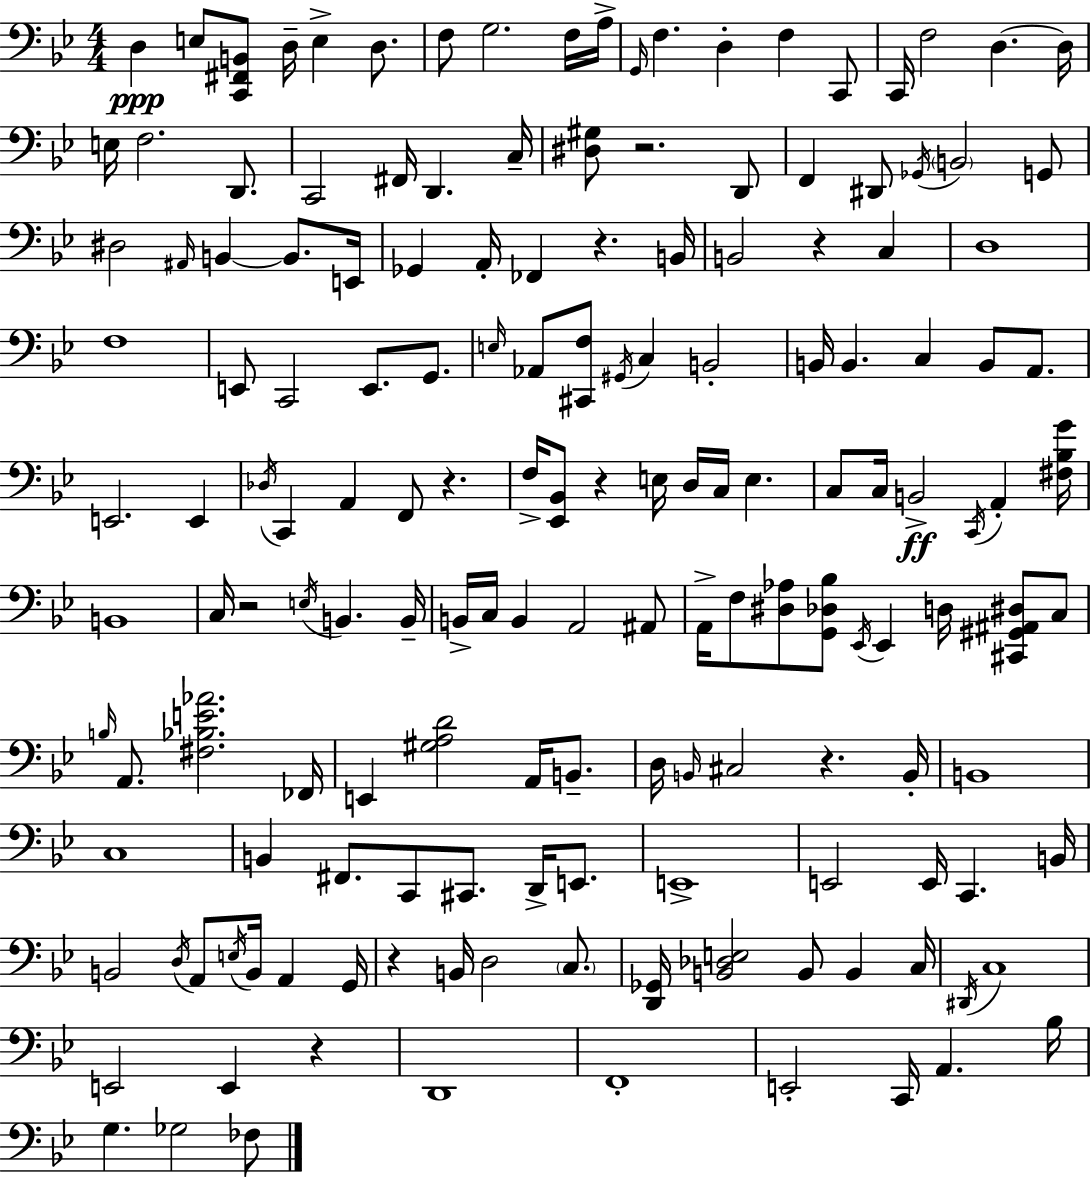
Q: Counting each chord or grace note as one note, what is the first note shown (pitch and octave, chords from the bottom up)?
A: D3